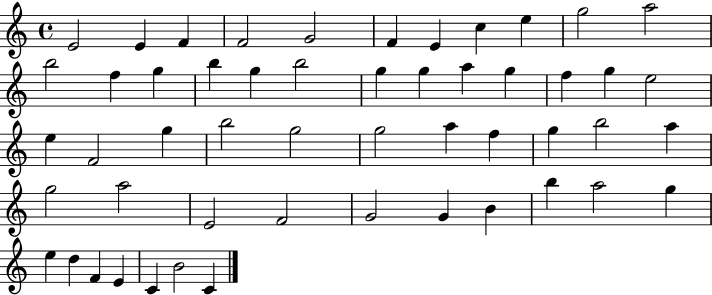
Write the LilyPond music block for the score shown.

{
  \clef treble
  \time 4/4
  \defaultTimeSignature
  \key c \major
  e'2 e'4 f'4 | f'2 g'2 | f'4 e'4 c''4 e''4 | g''2 a''2 | \break b''2 f''4 g''4 | b''4 g''4 b''2 | g''4 g''4 a''4 g''4 | f''4 g''4 e''2 | \break e''4 f'2 g''4 | b''2 g''2 | g''2 a''4 f''4 | g''4 b''2 a''4 | \break g''2 a''2 | e'2 f'2 | g'2 g'4 b'4 | b''4 a''2 g''4 | \break e''4 d''4 f'4 e'4 | c'4 b'2 c'4 | \bar "|."
}